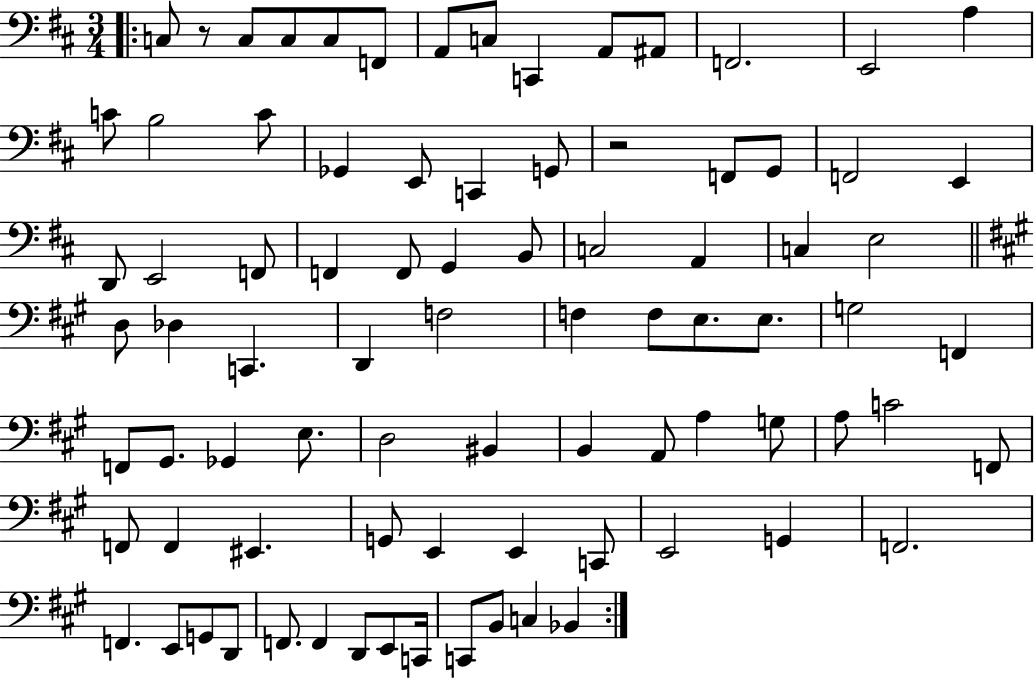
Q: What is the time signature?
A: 3/4